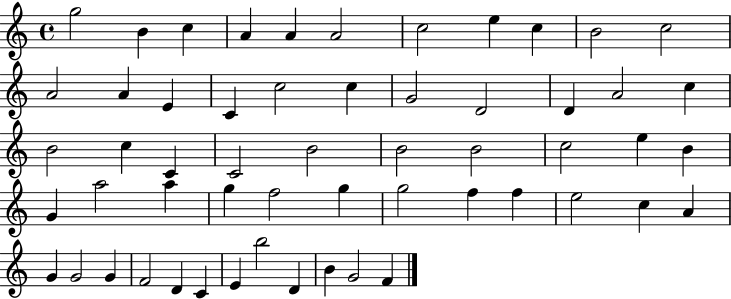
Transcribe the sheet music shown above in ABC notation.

X:1
T:
M:C
L:1/8
K:C
g4 B2 c2 | A2 A2 A4 | c4 e2 c2 | B4 c4 |
A4 A2 E2 | C2 c4 c2 | G4 D4 | D2 A4 c2 |
B4 c2 C2 | C4 B4 | B4 B4 | c4 e2 B2 |
G2 a4 a2 | g2 f4 g2 | g4 f2 f2 | e4 c2 A2 |
G2 G4 G2 | F4 D2 C2 | E2 b4 D2 | B2 G4 F2 |]